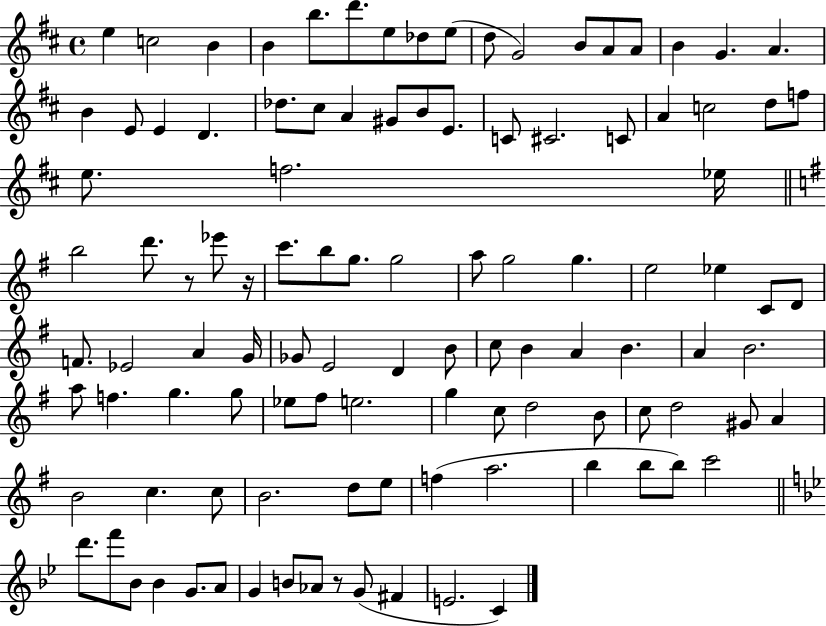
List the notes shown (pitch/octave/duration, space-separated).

E5/q C5/h B4/q B4/q B5/e. D6/e. E5/e Db5/e E5/e D5/e G4/h B4/e A4/e A4/e B4/q G4/q. A4/q. B4/q E4/e E4/q D4/q. Db5/e. C#5/e A4/q G#4/e B4/e E4/e. C4/e C#4/h. C4/e A4/q C5/h D5/e F5/e E5/e. F5/h. Eb5/s B5/h D6/e. R/e Eb6/e R/s C6/e. B5/e G5/e. G5/h A5/e G5/h G5/q. E5/h Eb5/q C4/e D4/e F4/e. Eb4/h A4/q G4/s Gb4/e E4/h D4/q B4/e C5/e B4/q A4/q B4/q. A4/q B4/h. A5/e F5/q. G5/q. G5/e Eb5/e F#5/e E5/h. G5/q C5/e D5/h B4/e C5/e D5/h G#4/e A4/q B4/h C5/q. C5/e B4/h. D5/e E5/e F5/q A5/h. B5/q B5/e B5/e C6/h D6/e. F6/e Bb4/e Bb4/q G4/e. A4/e G4/q B4/e Ab4/e R/e G4/e F#4/q E4/h. C4/q